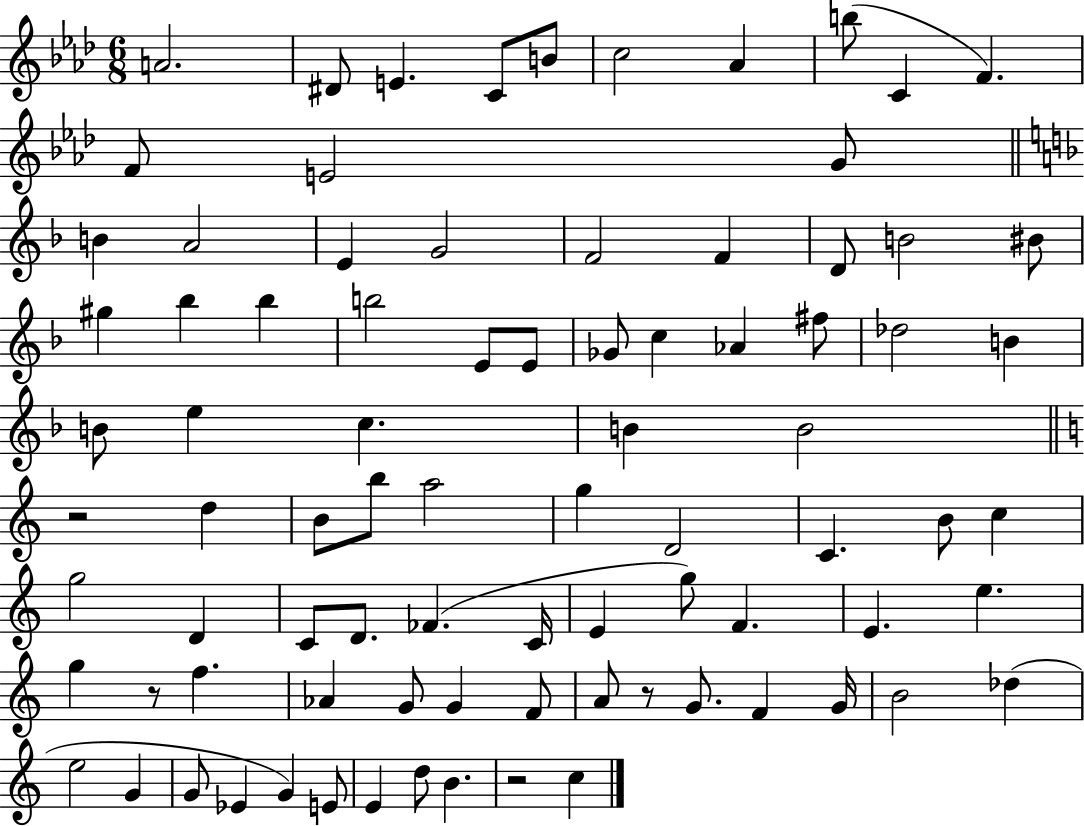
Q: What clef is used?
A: treble